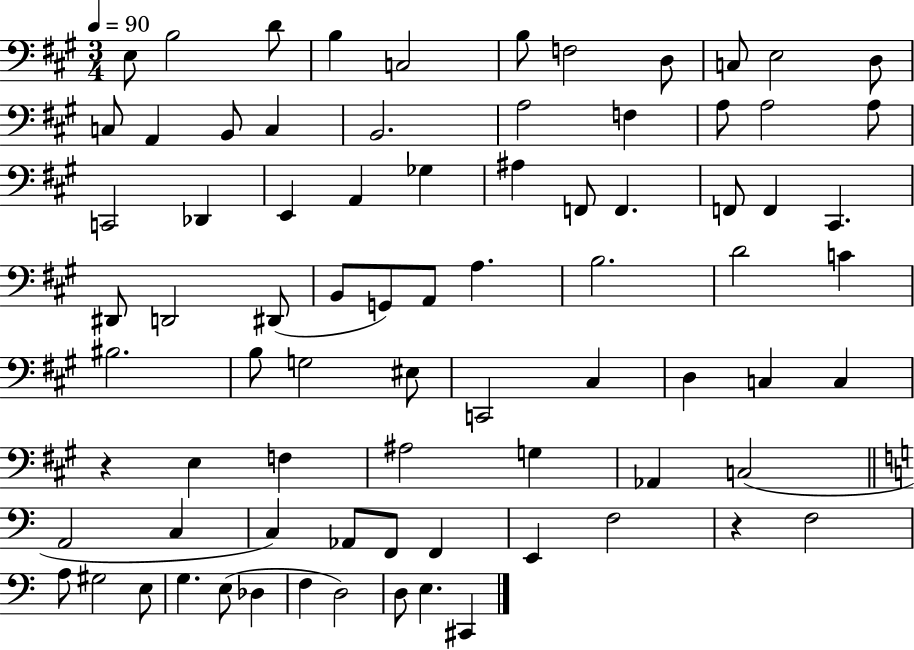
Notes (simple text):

E3/e B3/h D4/e B3/q C3/h B3/e F3/h D3/e C3/e E3/h D3/e C3/e A2/q B2/e C3/q B2/h. A3/h F3/q A3/e A3/h A3/e C2/h Db2/q E2/q A2/q Gb3/q A#3/q F2/e F2/q. F2/e F2/q C#2/q. D#2/e D2/h D#2/e B2/e G2/e A2/e A3/q. B3/h. D4/h C4/q B#3/h. B3/e G3/h E#3/e C2/h C#3/q D3/q C3/q C3/q R/q E3/q F3/q A#3/h G3/q Ab2/q C3/h A2/h C3/q C3/q Ab2/e F2/e F2/q E2/q F3/h R/q F3/h A3/e G#3/h E3/e G3/q. E3/e Db3/q F3/q D3/h D3/e E3/q. C#2/q